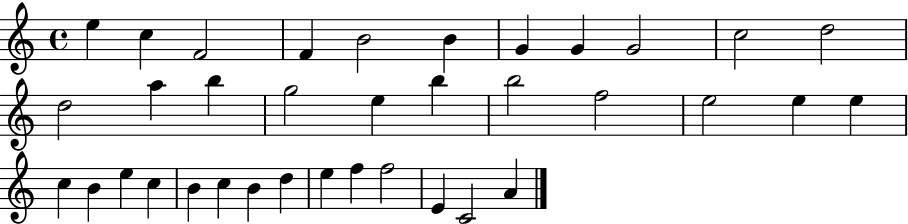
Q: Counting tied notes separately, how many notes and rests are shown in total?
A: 36